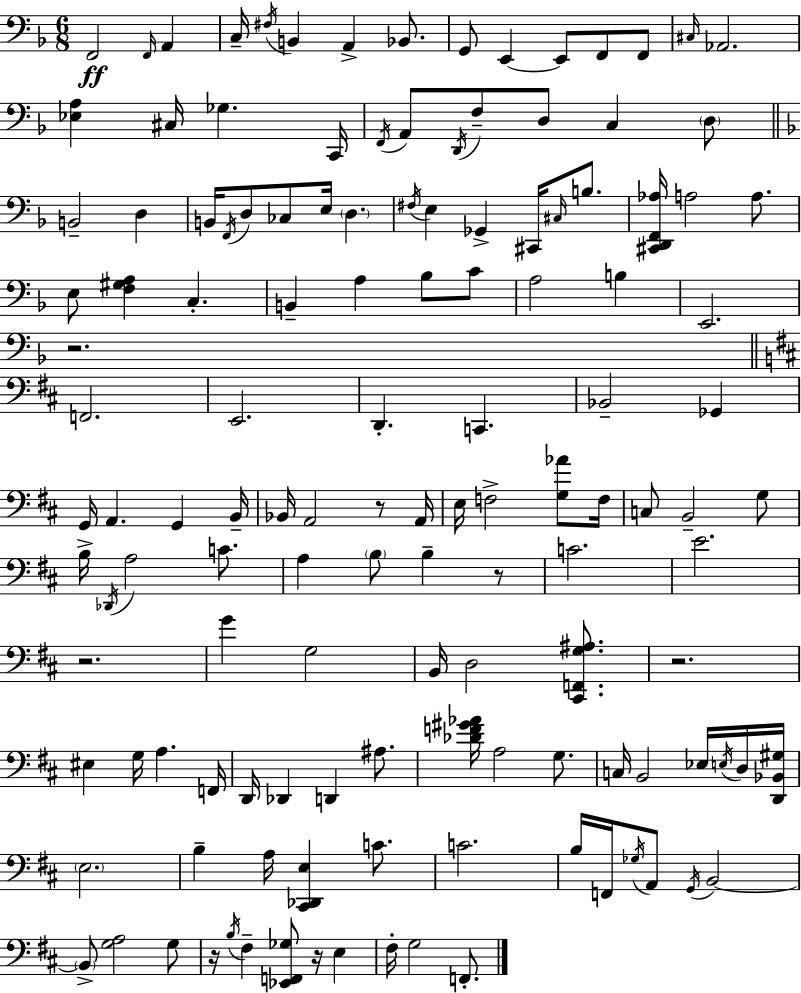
{
  \clef bass
  \numericTimeSignature
  \time 6/8
  \key f \major
  f,2\ff \grace { f,16 } a,4 | c16-- \acciaccatura { fis16 } b,4 a,4-> bes,8. | g,8 e,4~ e,8 f,8 f,8 | \grace { cis16 } aes,2. | \break <ees a>4 cis16 ges4. c,16 | \acciaccatura { f,16 } a,8 \acciaccatura { d,16 } f8-- d8 c4 \parenthesize d8 | \bar "||" \break \key f \major b,2-- d4 | b,16 \acciaccatura { f,16 } d8 ces8 e16 \parenthesize d4. | \acciaccatura { fis16 } e4 ges,4-> cis,16 \grace { cis16 } b8. | <cis, d, f, aes>16 a2 a8. | \break e8 <f gis a>4 c4.-. | b,4-- a4 bes8 c'8 | a2 b4 | e,2. | \break r2. | \bar "||" \break \key d \major f,2. | e,2. | d,4.-. c,4. | bes,2-- ges,4 | \break g,16 a,4. g,4 b,16-- | bes,16 a,2 r8 a,16 | e16 f2-> <g aes'>8 f16 | c8 b,2-- g8 | \break b16-> \acciaccatura { des,16 } a2 c'8. | a4 \parenthesize b8 b4-- r8 | c'2. | e'2. | \break r2. | g'4 g2 | b,16 d2 <cis, f, g ais>8. | r2. | \break eis4 g16 a4. f,16 | d,16 des,4 d,4 ais8. | <des' f' gis' aes'>16 a2 g8. | c16 b,2 ees16 \acciaccatura { e16 } d16 <d, bes, gis>16 | \break \parenthesize e2. | b4-- a16 <cis, des, e>4 c'8. | c'2. | b16 f,16 \acciaccatura { ges16 } a,8 \acciaccatura { g,16 } b,2~ | \break \parenthesize b,8-> <g a>2 g8 | r16 \acciaccatura { b16 } fis4-- <ees, f, ges>8 r16 e4 | fis16-. g2 f,8.-. | \bar "|."
}